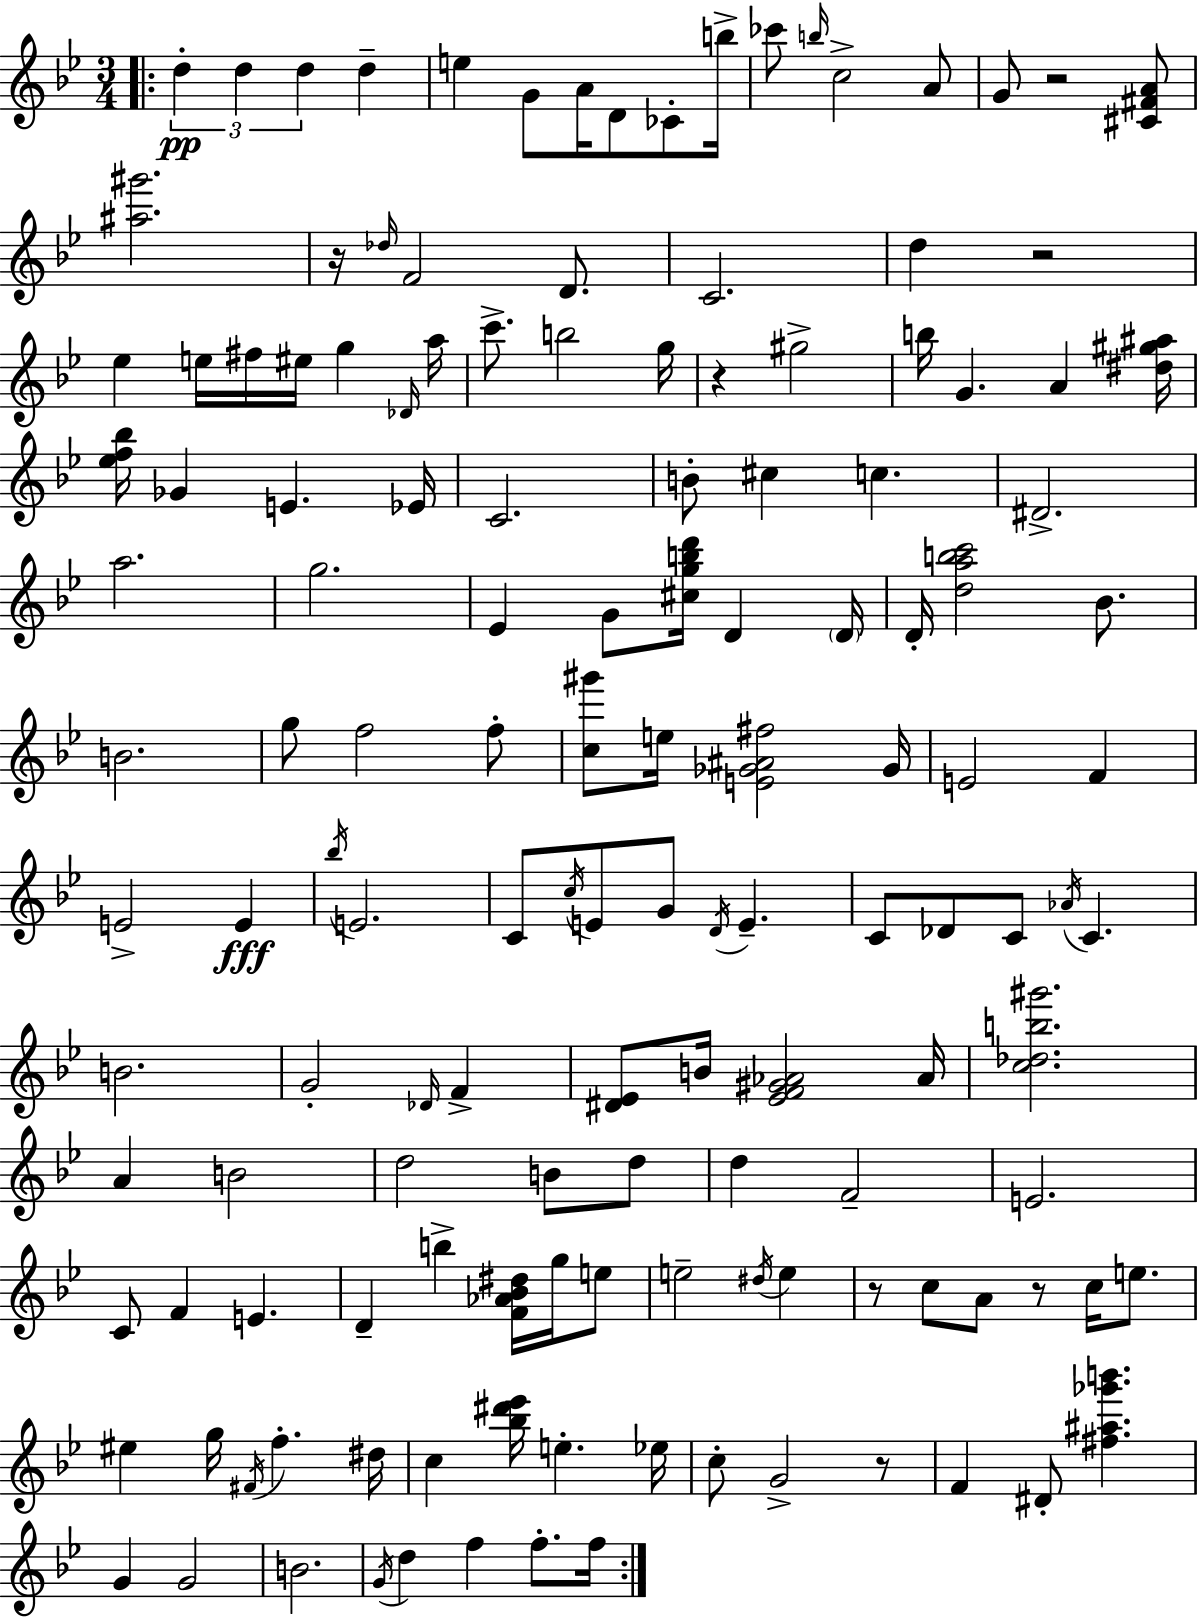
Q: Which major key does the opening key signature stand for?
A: Bb major